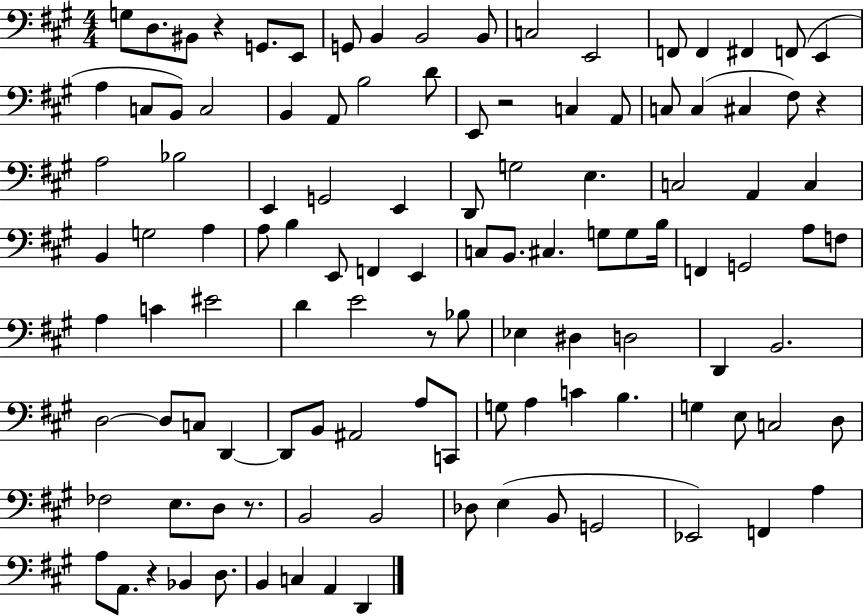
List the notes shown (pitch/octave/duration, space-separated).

G3/e D3/e. B#2/e R/q G2/e. E2/e G2/e B2/q B2/h B2/e C3/h E2/h F2/e F2/q F#2/q F2/e E2/q A3/q C3/e B2/e C3/h B2/q A2/e B3/h D4/e E2/e R/h C3/q A2/e C3/e C3/q C#3/q F#3/e R/q A3/h Bb3/h E2/q G2/h E2/q D2/e G3/h E3/q. C3/h A2/q C3/q B2/q G3/h A3/q A3/e B3/q E2/e F2/q E2/q C3/e B2/e. C#3/q. G3/e G3/e B3/s F2/q G2/h A3/e F3/e A3/q C4/q E#4/h D4/q E4/h R/e Bb3/e Eb3/q D#3/q D3/h D2/q B2/h. D3/h D3/e C3/e D2/q D2/e B2/e A#2/h A3/e C2/e G3/e A3/q C4/q B3/q. G3/q E3/e C3/h D3/e Fb3/h E3/e. D3/e R/e. B2/h B2/h Db3/e E3/q B2/e G2/h Eb2/h F2/q A3/q A3/e A2/e. R/q Bb2/q D3/e. B2/q C3/q A2/q D2/q